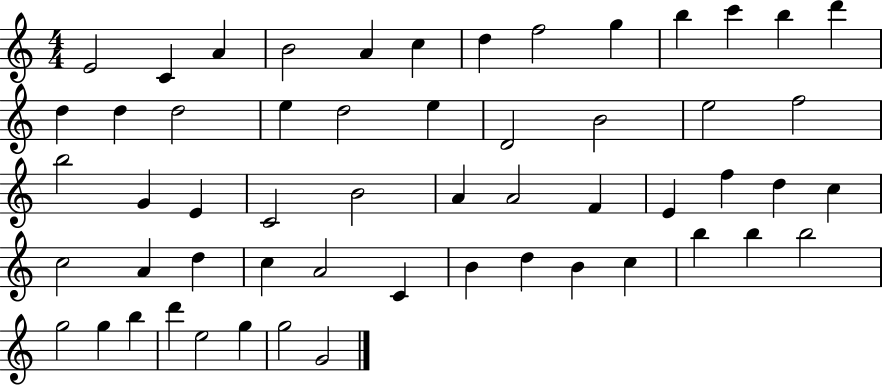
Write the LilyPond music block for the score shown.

{
  \clef treble
  \numericTimeSignature
  \time 4/4
  \key c \major
  e'2 c'4 a'4 | b'2 a'4 c''4 | d''4 f''2 g''4 | b''4 c'''4 b''4 d'''4 | \break d''4 d''4 d''2 | e''4 d''2 e''4 | d'2 b'2 | e''2 f''2 | \break b''2 g'4 e'4 | c'2 b'2 | a'4 a'2 f'4 | e'4 f''4 d''4 c''4 | \break c''2 a'4 d''4 | c''4 a'2 c'4 | b'4 d''4 b'4 c''4 | b''4 b''4 b''2 | \break g''2 g''4 b''4 | d'''4 e''2 g''4 | g''2 g'2 | \bar "|."
}